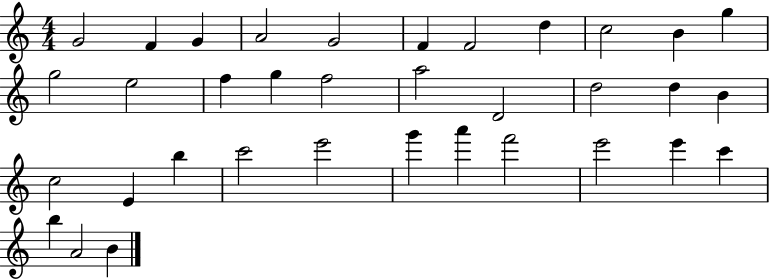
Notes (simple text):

G4/h F4/q G4/q A4/h G4/h F4/q F4/h D5/q C5/h B4/q G5/q G5/h E5/h F5/q G5/q F5/h A5/h D4/h D5/h D5/q B4/q C5/h E4/q B5/q C6/h E6/h G6/q A6/q F6/h E6/h E6/q C6/q B5/q A4/h B4/q